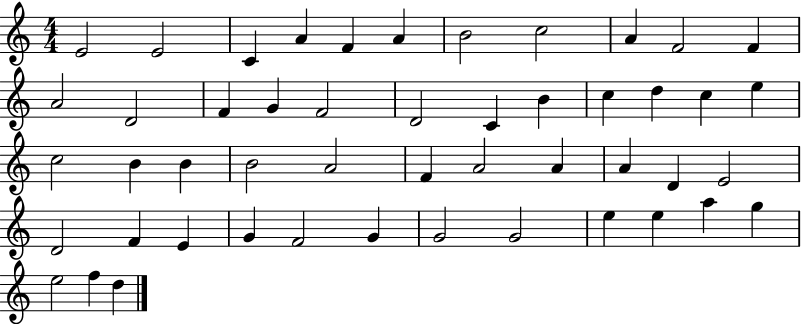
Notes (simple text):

E4/h E4/h C4/q A4/q F4/q A4/q B4/h C5/h A4/q F4/h F4/q A4/h D4/h F4/q G4/q F4/h D4/h C4/q B4/q C5/q D5/q C5/q E5/q C5/h B4/q B4/q B4/h A4/h F4/q A4/h A4/q A4/q D4/q E4/h D4/h F4/q E4/q G4/q F4/h G4/q G4/h G4/h E5/q E5/q A5/q G5/q E5/h F5/q D5/q